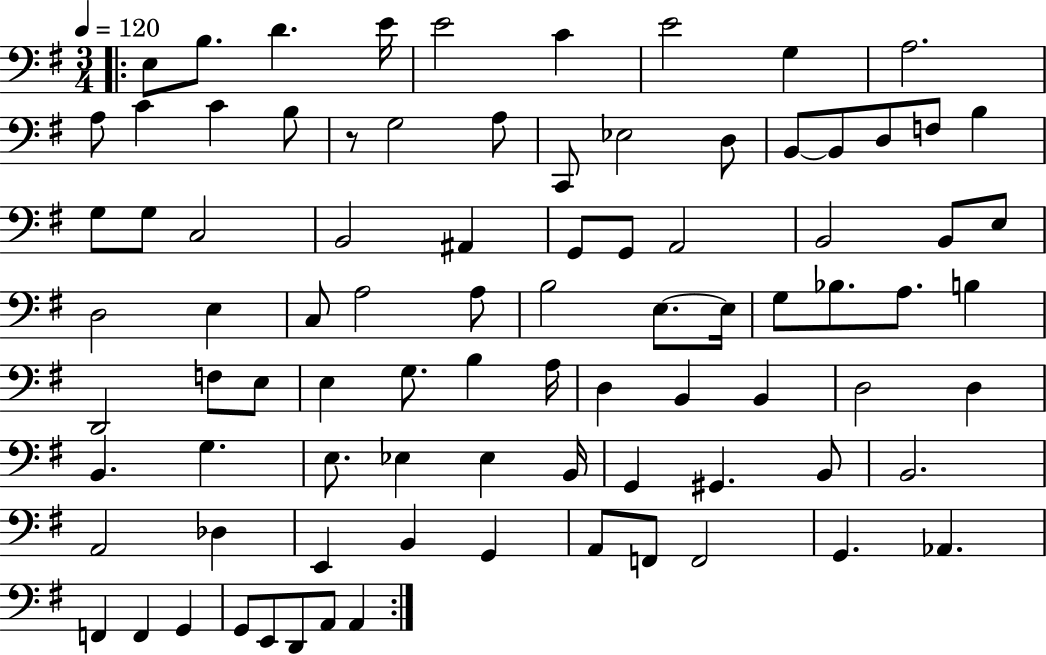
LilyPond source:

{
  \clef bass
  \numericTimeSignature
  \time 3/4
  \key g \major
  \tempo 4 = 120
  \repeat volta 2 { \bar ".|:" e8 b8. d'4. e'16 | e'2 c'4 | e'2 g4 | a2. | \break a8 c'4 c'4 b8 | r8 g2 a8 | c,8 ees2 d8 | b,8~ b,8 d8 f8 b4 | \break g8 g8 c2 | b,2 ais,4 | g,8 g,8 a,2 | b,2 b,8 e8 | \break d2 e4 | c8 a2 a8 | b2 e8.~ e16 | g8 bes8. a8. b4 | \break d,2 f8 e8 | e4 g8. b4 a16 | d4 b,4 b,4 | d2 d4 | \break b,4. g4. | e8. ees4 ees4 b,16 | g,4 gis,4. b,8 | b,2. | \break a,2 des4 | e,4 b,4 g,4 | a,8 f,8 f,2 | g,4. aes,4. | \break f,4 f,4 g,4 | g,8 e,8 d,8 a,8 a,4 | }
}